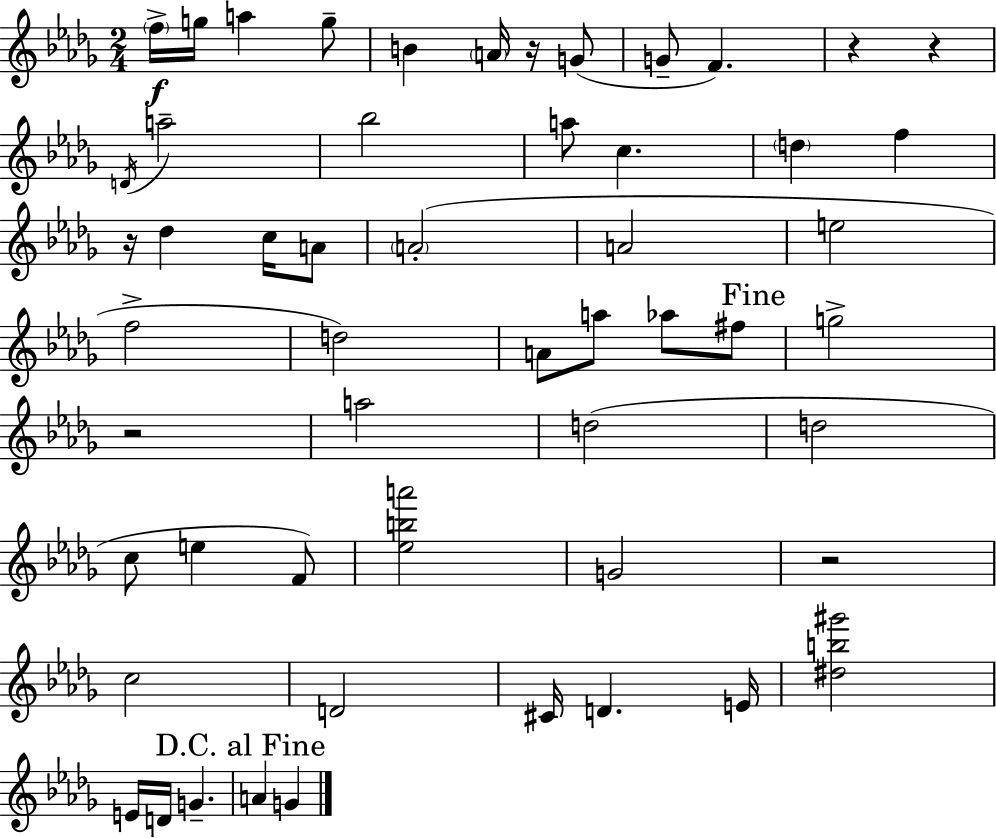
{
  \clef treble
  \numericTimeSignature
  \time 2/4
  \key bes \minor
  \parenthesize f''16->\f g''16 a''4 g''8-- | b'4 \parenthesize a'16 r16 g'8( | g'8-- f'4.) | r4 r4 | \break \acciaccatura { d'16 } a''2-- | bes''2 | a''8 c''4. | \parenthesize d''4 f''4 | \break r16 des''4 c''16 a'8 | \parenthesize a'2-.( | a'2 | e''2 | \break f''2-> | d''2) | a'8 a''8 aes''8 fis''8 | \once \override Score.RehearsalMark.break-visibility = #begin-of-line-invisible \once \override Score.RehearsalMark.self-alignment-X = #RIGHT \mark "Fine" g''2-> | \break r2 | a''2 | d''2( | d''2 | \break c''8 e''4 f'8) | <ees'' b'' a'''>2 | g'2 | r2 | \break c''2 | d'2 | cis'16 d'4. e'16 | <dis'' b'' gis'''>2 | \break e'16 d'16 g'4.-- | a'4 g'4 | \once \override Score.RehearsalMark.break-visibility = #begin-of-line-invisible \once \override Score.RehearsalMark.self-alignment-X = #RIGHT \mark "D.C. al Fine" \bar "|."
}